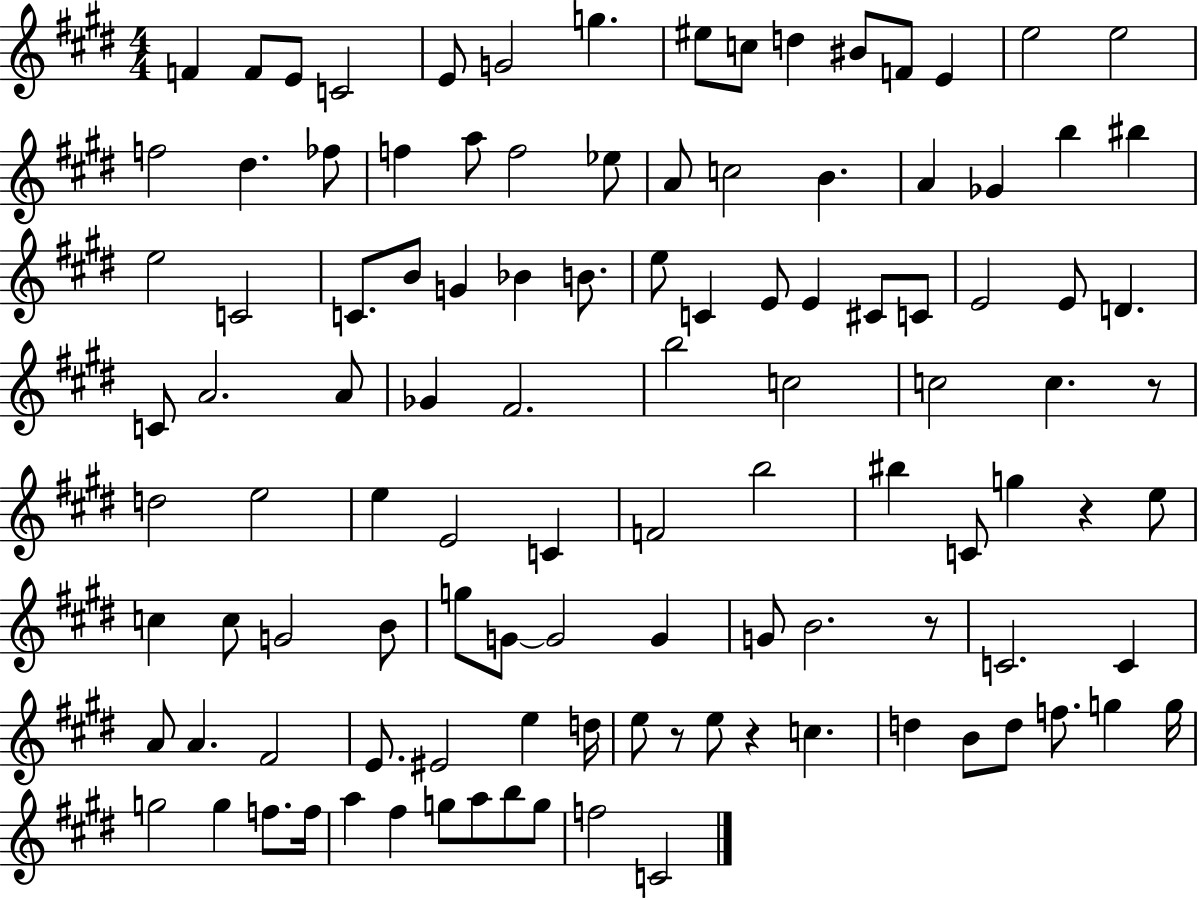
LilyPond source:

{
  \clef treble
  \numericTimeSignature
  \time 4/4
  \key e \major
  f'4 f'8 e'8 c'2 | e'8 g'2 g''4. | eis''8 c''8 d''4 bis'8 f'8 e'4 | e''2 e''2 | \break f''2 dis''4. fes''8 | f''4 a''8 f''2 ees''8 | a'8 c''2 b'4. | a'4 ges'4 b''4 bis''4 | \break e''2 c'2 | c'8. b'8 g'4 bes'4 b'8. | e''8 c'4 e'8 e'4 cis'8 c'8 | e'2 e'8 d'4. | \break c'8 a'2. a'8 | ges'4 fis'2. | b''2 c''2 | c''2 c''4. r8 | \break d''2 e''2 | e''4 e'2 c'4 | f'2 b''2 | bis''4 c'8 g''4 r4 e''8 | \break c''4 c''8 g'2 b'8 | g''8 g'8~ g'2 g'4 | g'8 b'2. r8 | c'2. c'4 | \break a'8 a'4. fis'2 | e'8. eis'2 e''4 d''16 | e''8 r8 e''8 r4 c''4. | d''4 b'8 d''8 f''8. g''4 g''16 | \break g''2 g''4 f''8. f''16 | a''4 fis''4 g''8 a''8 b''8 g''8 | f''2 c'2 | \bar "|."
}